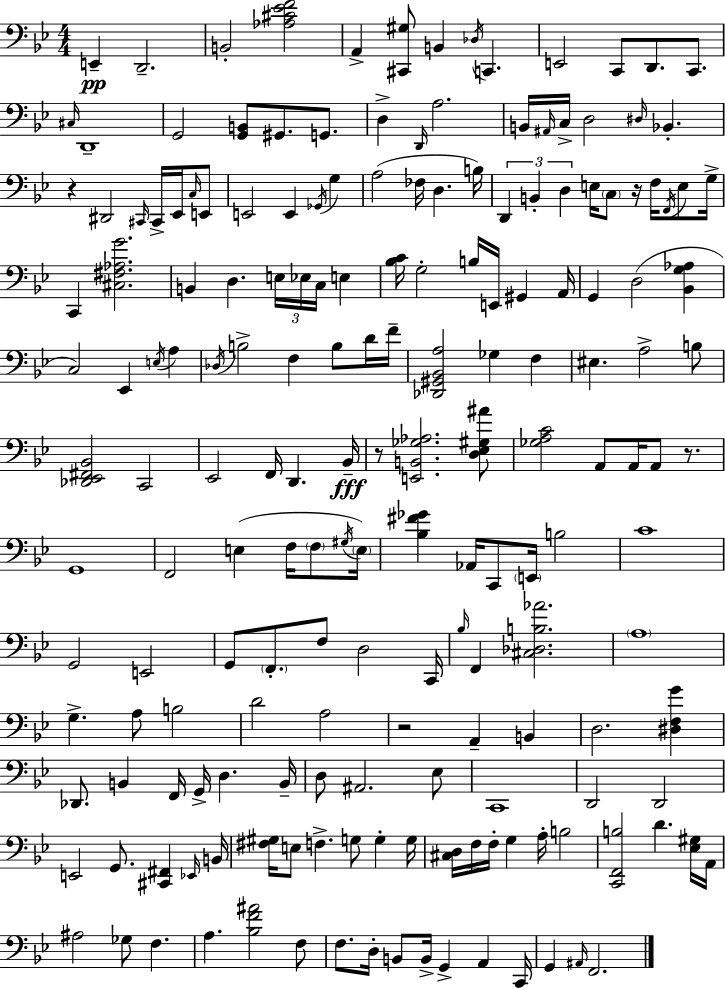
{
  \clef bass
  \numericTimeSignature
  \time 4/4
  \key g \minor
  e,4--\pp d,2.-- | b,2-. <aes cis' ees' f'>2 | a,4-> <cis, gis>8 b,4 \acciaccatura { des16 } c,4. | e,2 c,8 d,8. c,8. | \break \grace { cis16 } d,1-- | g,2 <g, b,>8 gis,8. g,8. | d4-> \grace { d,16 } a2. | b,16 \grace { ais,16 } c16-> d2 \grace { dis16 } bes,4.-. | \break r4 dis,2 \grace { cis,16 } cis,16-> ees,16 \grace { c16 } e,8 | e,2 e,4 \acciaccatura { ges,16 } g4 | a2( fes16 d4. b16) | \tuplet 3/2 { d,4 b,4-. d4 } e16 \parenthesize c8 r16 f16 \acciaccatura { f,16 } e8 g16-> | \break c,4 <cis fis aes g'>2. | b,4 d4. \tuplet 3/2 { e16 ees16 c16 } e4 | <bes c'>16 g2-. b16 e,16 gis,4 a,16 | g,4 d2( <bes, g aes>4 | \break c2) ees,4 \acciaccatura { e16 } a4 | \acciaccatura { des16 } b2-> f4 b8 d'16 f'16-- | <des, gis, bes, a>2 ges4 f4 | eis4. a2-> b8 | \break <des, ees, fis, bes,>2 c,2 | ees,2 f,16 d,4. bes,16--\fff | r8 <e, b, ges aes>2. <d ees gis ais'>8 | <ges a c'>2 a,8 a,16 a,8 r8. | \break g,1 | f,2 e4( f16 \parenthesize f8 \acciaccatura { gis16 }) \parenthesize e16 | <bes fis' ges'>4 aes,16 c,8 \parenthesize e,16 b2 | c'1 | \break g,2 e,2 | g,8 \parenthesize f,8.-. f8 d2 c,16 | \grace { bes16 } f,4 <cis des b aes'>2. | \parenthesize a1 | \break g4.-> a8 b2 | d'2 a2 | r2 a,4-- b,4 | d2. <dis f g'>4 | \break des,8. b,4 f,16 g,16-> d4. b,16-- | d8 ais,2. ees8 | c,1 | d,2 d,2 | \break e,2 g,8. <cis, fis,>4 \grace { ees,16 } b,16 | <fis gis>16 e8 f4.-> g8 g4-. g16 | <cis d>16 f16 f16-. g4 a16-. b2 | <c, f, b>2 d'4. <ees gis>16 a,16 | \break ais2 ges8 f4. | a4. <bes f' ais'>2 f8 | f8. d16-. b,8 b,16-> g,4-> a,4 c,16 | g,4 \grace { ais,16 } f,2. | \break \bar "|."
}